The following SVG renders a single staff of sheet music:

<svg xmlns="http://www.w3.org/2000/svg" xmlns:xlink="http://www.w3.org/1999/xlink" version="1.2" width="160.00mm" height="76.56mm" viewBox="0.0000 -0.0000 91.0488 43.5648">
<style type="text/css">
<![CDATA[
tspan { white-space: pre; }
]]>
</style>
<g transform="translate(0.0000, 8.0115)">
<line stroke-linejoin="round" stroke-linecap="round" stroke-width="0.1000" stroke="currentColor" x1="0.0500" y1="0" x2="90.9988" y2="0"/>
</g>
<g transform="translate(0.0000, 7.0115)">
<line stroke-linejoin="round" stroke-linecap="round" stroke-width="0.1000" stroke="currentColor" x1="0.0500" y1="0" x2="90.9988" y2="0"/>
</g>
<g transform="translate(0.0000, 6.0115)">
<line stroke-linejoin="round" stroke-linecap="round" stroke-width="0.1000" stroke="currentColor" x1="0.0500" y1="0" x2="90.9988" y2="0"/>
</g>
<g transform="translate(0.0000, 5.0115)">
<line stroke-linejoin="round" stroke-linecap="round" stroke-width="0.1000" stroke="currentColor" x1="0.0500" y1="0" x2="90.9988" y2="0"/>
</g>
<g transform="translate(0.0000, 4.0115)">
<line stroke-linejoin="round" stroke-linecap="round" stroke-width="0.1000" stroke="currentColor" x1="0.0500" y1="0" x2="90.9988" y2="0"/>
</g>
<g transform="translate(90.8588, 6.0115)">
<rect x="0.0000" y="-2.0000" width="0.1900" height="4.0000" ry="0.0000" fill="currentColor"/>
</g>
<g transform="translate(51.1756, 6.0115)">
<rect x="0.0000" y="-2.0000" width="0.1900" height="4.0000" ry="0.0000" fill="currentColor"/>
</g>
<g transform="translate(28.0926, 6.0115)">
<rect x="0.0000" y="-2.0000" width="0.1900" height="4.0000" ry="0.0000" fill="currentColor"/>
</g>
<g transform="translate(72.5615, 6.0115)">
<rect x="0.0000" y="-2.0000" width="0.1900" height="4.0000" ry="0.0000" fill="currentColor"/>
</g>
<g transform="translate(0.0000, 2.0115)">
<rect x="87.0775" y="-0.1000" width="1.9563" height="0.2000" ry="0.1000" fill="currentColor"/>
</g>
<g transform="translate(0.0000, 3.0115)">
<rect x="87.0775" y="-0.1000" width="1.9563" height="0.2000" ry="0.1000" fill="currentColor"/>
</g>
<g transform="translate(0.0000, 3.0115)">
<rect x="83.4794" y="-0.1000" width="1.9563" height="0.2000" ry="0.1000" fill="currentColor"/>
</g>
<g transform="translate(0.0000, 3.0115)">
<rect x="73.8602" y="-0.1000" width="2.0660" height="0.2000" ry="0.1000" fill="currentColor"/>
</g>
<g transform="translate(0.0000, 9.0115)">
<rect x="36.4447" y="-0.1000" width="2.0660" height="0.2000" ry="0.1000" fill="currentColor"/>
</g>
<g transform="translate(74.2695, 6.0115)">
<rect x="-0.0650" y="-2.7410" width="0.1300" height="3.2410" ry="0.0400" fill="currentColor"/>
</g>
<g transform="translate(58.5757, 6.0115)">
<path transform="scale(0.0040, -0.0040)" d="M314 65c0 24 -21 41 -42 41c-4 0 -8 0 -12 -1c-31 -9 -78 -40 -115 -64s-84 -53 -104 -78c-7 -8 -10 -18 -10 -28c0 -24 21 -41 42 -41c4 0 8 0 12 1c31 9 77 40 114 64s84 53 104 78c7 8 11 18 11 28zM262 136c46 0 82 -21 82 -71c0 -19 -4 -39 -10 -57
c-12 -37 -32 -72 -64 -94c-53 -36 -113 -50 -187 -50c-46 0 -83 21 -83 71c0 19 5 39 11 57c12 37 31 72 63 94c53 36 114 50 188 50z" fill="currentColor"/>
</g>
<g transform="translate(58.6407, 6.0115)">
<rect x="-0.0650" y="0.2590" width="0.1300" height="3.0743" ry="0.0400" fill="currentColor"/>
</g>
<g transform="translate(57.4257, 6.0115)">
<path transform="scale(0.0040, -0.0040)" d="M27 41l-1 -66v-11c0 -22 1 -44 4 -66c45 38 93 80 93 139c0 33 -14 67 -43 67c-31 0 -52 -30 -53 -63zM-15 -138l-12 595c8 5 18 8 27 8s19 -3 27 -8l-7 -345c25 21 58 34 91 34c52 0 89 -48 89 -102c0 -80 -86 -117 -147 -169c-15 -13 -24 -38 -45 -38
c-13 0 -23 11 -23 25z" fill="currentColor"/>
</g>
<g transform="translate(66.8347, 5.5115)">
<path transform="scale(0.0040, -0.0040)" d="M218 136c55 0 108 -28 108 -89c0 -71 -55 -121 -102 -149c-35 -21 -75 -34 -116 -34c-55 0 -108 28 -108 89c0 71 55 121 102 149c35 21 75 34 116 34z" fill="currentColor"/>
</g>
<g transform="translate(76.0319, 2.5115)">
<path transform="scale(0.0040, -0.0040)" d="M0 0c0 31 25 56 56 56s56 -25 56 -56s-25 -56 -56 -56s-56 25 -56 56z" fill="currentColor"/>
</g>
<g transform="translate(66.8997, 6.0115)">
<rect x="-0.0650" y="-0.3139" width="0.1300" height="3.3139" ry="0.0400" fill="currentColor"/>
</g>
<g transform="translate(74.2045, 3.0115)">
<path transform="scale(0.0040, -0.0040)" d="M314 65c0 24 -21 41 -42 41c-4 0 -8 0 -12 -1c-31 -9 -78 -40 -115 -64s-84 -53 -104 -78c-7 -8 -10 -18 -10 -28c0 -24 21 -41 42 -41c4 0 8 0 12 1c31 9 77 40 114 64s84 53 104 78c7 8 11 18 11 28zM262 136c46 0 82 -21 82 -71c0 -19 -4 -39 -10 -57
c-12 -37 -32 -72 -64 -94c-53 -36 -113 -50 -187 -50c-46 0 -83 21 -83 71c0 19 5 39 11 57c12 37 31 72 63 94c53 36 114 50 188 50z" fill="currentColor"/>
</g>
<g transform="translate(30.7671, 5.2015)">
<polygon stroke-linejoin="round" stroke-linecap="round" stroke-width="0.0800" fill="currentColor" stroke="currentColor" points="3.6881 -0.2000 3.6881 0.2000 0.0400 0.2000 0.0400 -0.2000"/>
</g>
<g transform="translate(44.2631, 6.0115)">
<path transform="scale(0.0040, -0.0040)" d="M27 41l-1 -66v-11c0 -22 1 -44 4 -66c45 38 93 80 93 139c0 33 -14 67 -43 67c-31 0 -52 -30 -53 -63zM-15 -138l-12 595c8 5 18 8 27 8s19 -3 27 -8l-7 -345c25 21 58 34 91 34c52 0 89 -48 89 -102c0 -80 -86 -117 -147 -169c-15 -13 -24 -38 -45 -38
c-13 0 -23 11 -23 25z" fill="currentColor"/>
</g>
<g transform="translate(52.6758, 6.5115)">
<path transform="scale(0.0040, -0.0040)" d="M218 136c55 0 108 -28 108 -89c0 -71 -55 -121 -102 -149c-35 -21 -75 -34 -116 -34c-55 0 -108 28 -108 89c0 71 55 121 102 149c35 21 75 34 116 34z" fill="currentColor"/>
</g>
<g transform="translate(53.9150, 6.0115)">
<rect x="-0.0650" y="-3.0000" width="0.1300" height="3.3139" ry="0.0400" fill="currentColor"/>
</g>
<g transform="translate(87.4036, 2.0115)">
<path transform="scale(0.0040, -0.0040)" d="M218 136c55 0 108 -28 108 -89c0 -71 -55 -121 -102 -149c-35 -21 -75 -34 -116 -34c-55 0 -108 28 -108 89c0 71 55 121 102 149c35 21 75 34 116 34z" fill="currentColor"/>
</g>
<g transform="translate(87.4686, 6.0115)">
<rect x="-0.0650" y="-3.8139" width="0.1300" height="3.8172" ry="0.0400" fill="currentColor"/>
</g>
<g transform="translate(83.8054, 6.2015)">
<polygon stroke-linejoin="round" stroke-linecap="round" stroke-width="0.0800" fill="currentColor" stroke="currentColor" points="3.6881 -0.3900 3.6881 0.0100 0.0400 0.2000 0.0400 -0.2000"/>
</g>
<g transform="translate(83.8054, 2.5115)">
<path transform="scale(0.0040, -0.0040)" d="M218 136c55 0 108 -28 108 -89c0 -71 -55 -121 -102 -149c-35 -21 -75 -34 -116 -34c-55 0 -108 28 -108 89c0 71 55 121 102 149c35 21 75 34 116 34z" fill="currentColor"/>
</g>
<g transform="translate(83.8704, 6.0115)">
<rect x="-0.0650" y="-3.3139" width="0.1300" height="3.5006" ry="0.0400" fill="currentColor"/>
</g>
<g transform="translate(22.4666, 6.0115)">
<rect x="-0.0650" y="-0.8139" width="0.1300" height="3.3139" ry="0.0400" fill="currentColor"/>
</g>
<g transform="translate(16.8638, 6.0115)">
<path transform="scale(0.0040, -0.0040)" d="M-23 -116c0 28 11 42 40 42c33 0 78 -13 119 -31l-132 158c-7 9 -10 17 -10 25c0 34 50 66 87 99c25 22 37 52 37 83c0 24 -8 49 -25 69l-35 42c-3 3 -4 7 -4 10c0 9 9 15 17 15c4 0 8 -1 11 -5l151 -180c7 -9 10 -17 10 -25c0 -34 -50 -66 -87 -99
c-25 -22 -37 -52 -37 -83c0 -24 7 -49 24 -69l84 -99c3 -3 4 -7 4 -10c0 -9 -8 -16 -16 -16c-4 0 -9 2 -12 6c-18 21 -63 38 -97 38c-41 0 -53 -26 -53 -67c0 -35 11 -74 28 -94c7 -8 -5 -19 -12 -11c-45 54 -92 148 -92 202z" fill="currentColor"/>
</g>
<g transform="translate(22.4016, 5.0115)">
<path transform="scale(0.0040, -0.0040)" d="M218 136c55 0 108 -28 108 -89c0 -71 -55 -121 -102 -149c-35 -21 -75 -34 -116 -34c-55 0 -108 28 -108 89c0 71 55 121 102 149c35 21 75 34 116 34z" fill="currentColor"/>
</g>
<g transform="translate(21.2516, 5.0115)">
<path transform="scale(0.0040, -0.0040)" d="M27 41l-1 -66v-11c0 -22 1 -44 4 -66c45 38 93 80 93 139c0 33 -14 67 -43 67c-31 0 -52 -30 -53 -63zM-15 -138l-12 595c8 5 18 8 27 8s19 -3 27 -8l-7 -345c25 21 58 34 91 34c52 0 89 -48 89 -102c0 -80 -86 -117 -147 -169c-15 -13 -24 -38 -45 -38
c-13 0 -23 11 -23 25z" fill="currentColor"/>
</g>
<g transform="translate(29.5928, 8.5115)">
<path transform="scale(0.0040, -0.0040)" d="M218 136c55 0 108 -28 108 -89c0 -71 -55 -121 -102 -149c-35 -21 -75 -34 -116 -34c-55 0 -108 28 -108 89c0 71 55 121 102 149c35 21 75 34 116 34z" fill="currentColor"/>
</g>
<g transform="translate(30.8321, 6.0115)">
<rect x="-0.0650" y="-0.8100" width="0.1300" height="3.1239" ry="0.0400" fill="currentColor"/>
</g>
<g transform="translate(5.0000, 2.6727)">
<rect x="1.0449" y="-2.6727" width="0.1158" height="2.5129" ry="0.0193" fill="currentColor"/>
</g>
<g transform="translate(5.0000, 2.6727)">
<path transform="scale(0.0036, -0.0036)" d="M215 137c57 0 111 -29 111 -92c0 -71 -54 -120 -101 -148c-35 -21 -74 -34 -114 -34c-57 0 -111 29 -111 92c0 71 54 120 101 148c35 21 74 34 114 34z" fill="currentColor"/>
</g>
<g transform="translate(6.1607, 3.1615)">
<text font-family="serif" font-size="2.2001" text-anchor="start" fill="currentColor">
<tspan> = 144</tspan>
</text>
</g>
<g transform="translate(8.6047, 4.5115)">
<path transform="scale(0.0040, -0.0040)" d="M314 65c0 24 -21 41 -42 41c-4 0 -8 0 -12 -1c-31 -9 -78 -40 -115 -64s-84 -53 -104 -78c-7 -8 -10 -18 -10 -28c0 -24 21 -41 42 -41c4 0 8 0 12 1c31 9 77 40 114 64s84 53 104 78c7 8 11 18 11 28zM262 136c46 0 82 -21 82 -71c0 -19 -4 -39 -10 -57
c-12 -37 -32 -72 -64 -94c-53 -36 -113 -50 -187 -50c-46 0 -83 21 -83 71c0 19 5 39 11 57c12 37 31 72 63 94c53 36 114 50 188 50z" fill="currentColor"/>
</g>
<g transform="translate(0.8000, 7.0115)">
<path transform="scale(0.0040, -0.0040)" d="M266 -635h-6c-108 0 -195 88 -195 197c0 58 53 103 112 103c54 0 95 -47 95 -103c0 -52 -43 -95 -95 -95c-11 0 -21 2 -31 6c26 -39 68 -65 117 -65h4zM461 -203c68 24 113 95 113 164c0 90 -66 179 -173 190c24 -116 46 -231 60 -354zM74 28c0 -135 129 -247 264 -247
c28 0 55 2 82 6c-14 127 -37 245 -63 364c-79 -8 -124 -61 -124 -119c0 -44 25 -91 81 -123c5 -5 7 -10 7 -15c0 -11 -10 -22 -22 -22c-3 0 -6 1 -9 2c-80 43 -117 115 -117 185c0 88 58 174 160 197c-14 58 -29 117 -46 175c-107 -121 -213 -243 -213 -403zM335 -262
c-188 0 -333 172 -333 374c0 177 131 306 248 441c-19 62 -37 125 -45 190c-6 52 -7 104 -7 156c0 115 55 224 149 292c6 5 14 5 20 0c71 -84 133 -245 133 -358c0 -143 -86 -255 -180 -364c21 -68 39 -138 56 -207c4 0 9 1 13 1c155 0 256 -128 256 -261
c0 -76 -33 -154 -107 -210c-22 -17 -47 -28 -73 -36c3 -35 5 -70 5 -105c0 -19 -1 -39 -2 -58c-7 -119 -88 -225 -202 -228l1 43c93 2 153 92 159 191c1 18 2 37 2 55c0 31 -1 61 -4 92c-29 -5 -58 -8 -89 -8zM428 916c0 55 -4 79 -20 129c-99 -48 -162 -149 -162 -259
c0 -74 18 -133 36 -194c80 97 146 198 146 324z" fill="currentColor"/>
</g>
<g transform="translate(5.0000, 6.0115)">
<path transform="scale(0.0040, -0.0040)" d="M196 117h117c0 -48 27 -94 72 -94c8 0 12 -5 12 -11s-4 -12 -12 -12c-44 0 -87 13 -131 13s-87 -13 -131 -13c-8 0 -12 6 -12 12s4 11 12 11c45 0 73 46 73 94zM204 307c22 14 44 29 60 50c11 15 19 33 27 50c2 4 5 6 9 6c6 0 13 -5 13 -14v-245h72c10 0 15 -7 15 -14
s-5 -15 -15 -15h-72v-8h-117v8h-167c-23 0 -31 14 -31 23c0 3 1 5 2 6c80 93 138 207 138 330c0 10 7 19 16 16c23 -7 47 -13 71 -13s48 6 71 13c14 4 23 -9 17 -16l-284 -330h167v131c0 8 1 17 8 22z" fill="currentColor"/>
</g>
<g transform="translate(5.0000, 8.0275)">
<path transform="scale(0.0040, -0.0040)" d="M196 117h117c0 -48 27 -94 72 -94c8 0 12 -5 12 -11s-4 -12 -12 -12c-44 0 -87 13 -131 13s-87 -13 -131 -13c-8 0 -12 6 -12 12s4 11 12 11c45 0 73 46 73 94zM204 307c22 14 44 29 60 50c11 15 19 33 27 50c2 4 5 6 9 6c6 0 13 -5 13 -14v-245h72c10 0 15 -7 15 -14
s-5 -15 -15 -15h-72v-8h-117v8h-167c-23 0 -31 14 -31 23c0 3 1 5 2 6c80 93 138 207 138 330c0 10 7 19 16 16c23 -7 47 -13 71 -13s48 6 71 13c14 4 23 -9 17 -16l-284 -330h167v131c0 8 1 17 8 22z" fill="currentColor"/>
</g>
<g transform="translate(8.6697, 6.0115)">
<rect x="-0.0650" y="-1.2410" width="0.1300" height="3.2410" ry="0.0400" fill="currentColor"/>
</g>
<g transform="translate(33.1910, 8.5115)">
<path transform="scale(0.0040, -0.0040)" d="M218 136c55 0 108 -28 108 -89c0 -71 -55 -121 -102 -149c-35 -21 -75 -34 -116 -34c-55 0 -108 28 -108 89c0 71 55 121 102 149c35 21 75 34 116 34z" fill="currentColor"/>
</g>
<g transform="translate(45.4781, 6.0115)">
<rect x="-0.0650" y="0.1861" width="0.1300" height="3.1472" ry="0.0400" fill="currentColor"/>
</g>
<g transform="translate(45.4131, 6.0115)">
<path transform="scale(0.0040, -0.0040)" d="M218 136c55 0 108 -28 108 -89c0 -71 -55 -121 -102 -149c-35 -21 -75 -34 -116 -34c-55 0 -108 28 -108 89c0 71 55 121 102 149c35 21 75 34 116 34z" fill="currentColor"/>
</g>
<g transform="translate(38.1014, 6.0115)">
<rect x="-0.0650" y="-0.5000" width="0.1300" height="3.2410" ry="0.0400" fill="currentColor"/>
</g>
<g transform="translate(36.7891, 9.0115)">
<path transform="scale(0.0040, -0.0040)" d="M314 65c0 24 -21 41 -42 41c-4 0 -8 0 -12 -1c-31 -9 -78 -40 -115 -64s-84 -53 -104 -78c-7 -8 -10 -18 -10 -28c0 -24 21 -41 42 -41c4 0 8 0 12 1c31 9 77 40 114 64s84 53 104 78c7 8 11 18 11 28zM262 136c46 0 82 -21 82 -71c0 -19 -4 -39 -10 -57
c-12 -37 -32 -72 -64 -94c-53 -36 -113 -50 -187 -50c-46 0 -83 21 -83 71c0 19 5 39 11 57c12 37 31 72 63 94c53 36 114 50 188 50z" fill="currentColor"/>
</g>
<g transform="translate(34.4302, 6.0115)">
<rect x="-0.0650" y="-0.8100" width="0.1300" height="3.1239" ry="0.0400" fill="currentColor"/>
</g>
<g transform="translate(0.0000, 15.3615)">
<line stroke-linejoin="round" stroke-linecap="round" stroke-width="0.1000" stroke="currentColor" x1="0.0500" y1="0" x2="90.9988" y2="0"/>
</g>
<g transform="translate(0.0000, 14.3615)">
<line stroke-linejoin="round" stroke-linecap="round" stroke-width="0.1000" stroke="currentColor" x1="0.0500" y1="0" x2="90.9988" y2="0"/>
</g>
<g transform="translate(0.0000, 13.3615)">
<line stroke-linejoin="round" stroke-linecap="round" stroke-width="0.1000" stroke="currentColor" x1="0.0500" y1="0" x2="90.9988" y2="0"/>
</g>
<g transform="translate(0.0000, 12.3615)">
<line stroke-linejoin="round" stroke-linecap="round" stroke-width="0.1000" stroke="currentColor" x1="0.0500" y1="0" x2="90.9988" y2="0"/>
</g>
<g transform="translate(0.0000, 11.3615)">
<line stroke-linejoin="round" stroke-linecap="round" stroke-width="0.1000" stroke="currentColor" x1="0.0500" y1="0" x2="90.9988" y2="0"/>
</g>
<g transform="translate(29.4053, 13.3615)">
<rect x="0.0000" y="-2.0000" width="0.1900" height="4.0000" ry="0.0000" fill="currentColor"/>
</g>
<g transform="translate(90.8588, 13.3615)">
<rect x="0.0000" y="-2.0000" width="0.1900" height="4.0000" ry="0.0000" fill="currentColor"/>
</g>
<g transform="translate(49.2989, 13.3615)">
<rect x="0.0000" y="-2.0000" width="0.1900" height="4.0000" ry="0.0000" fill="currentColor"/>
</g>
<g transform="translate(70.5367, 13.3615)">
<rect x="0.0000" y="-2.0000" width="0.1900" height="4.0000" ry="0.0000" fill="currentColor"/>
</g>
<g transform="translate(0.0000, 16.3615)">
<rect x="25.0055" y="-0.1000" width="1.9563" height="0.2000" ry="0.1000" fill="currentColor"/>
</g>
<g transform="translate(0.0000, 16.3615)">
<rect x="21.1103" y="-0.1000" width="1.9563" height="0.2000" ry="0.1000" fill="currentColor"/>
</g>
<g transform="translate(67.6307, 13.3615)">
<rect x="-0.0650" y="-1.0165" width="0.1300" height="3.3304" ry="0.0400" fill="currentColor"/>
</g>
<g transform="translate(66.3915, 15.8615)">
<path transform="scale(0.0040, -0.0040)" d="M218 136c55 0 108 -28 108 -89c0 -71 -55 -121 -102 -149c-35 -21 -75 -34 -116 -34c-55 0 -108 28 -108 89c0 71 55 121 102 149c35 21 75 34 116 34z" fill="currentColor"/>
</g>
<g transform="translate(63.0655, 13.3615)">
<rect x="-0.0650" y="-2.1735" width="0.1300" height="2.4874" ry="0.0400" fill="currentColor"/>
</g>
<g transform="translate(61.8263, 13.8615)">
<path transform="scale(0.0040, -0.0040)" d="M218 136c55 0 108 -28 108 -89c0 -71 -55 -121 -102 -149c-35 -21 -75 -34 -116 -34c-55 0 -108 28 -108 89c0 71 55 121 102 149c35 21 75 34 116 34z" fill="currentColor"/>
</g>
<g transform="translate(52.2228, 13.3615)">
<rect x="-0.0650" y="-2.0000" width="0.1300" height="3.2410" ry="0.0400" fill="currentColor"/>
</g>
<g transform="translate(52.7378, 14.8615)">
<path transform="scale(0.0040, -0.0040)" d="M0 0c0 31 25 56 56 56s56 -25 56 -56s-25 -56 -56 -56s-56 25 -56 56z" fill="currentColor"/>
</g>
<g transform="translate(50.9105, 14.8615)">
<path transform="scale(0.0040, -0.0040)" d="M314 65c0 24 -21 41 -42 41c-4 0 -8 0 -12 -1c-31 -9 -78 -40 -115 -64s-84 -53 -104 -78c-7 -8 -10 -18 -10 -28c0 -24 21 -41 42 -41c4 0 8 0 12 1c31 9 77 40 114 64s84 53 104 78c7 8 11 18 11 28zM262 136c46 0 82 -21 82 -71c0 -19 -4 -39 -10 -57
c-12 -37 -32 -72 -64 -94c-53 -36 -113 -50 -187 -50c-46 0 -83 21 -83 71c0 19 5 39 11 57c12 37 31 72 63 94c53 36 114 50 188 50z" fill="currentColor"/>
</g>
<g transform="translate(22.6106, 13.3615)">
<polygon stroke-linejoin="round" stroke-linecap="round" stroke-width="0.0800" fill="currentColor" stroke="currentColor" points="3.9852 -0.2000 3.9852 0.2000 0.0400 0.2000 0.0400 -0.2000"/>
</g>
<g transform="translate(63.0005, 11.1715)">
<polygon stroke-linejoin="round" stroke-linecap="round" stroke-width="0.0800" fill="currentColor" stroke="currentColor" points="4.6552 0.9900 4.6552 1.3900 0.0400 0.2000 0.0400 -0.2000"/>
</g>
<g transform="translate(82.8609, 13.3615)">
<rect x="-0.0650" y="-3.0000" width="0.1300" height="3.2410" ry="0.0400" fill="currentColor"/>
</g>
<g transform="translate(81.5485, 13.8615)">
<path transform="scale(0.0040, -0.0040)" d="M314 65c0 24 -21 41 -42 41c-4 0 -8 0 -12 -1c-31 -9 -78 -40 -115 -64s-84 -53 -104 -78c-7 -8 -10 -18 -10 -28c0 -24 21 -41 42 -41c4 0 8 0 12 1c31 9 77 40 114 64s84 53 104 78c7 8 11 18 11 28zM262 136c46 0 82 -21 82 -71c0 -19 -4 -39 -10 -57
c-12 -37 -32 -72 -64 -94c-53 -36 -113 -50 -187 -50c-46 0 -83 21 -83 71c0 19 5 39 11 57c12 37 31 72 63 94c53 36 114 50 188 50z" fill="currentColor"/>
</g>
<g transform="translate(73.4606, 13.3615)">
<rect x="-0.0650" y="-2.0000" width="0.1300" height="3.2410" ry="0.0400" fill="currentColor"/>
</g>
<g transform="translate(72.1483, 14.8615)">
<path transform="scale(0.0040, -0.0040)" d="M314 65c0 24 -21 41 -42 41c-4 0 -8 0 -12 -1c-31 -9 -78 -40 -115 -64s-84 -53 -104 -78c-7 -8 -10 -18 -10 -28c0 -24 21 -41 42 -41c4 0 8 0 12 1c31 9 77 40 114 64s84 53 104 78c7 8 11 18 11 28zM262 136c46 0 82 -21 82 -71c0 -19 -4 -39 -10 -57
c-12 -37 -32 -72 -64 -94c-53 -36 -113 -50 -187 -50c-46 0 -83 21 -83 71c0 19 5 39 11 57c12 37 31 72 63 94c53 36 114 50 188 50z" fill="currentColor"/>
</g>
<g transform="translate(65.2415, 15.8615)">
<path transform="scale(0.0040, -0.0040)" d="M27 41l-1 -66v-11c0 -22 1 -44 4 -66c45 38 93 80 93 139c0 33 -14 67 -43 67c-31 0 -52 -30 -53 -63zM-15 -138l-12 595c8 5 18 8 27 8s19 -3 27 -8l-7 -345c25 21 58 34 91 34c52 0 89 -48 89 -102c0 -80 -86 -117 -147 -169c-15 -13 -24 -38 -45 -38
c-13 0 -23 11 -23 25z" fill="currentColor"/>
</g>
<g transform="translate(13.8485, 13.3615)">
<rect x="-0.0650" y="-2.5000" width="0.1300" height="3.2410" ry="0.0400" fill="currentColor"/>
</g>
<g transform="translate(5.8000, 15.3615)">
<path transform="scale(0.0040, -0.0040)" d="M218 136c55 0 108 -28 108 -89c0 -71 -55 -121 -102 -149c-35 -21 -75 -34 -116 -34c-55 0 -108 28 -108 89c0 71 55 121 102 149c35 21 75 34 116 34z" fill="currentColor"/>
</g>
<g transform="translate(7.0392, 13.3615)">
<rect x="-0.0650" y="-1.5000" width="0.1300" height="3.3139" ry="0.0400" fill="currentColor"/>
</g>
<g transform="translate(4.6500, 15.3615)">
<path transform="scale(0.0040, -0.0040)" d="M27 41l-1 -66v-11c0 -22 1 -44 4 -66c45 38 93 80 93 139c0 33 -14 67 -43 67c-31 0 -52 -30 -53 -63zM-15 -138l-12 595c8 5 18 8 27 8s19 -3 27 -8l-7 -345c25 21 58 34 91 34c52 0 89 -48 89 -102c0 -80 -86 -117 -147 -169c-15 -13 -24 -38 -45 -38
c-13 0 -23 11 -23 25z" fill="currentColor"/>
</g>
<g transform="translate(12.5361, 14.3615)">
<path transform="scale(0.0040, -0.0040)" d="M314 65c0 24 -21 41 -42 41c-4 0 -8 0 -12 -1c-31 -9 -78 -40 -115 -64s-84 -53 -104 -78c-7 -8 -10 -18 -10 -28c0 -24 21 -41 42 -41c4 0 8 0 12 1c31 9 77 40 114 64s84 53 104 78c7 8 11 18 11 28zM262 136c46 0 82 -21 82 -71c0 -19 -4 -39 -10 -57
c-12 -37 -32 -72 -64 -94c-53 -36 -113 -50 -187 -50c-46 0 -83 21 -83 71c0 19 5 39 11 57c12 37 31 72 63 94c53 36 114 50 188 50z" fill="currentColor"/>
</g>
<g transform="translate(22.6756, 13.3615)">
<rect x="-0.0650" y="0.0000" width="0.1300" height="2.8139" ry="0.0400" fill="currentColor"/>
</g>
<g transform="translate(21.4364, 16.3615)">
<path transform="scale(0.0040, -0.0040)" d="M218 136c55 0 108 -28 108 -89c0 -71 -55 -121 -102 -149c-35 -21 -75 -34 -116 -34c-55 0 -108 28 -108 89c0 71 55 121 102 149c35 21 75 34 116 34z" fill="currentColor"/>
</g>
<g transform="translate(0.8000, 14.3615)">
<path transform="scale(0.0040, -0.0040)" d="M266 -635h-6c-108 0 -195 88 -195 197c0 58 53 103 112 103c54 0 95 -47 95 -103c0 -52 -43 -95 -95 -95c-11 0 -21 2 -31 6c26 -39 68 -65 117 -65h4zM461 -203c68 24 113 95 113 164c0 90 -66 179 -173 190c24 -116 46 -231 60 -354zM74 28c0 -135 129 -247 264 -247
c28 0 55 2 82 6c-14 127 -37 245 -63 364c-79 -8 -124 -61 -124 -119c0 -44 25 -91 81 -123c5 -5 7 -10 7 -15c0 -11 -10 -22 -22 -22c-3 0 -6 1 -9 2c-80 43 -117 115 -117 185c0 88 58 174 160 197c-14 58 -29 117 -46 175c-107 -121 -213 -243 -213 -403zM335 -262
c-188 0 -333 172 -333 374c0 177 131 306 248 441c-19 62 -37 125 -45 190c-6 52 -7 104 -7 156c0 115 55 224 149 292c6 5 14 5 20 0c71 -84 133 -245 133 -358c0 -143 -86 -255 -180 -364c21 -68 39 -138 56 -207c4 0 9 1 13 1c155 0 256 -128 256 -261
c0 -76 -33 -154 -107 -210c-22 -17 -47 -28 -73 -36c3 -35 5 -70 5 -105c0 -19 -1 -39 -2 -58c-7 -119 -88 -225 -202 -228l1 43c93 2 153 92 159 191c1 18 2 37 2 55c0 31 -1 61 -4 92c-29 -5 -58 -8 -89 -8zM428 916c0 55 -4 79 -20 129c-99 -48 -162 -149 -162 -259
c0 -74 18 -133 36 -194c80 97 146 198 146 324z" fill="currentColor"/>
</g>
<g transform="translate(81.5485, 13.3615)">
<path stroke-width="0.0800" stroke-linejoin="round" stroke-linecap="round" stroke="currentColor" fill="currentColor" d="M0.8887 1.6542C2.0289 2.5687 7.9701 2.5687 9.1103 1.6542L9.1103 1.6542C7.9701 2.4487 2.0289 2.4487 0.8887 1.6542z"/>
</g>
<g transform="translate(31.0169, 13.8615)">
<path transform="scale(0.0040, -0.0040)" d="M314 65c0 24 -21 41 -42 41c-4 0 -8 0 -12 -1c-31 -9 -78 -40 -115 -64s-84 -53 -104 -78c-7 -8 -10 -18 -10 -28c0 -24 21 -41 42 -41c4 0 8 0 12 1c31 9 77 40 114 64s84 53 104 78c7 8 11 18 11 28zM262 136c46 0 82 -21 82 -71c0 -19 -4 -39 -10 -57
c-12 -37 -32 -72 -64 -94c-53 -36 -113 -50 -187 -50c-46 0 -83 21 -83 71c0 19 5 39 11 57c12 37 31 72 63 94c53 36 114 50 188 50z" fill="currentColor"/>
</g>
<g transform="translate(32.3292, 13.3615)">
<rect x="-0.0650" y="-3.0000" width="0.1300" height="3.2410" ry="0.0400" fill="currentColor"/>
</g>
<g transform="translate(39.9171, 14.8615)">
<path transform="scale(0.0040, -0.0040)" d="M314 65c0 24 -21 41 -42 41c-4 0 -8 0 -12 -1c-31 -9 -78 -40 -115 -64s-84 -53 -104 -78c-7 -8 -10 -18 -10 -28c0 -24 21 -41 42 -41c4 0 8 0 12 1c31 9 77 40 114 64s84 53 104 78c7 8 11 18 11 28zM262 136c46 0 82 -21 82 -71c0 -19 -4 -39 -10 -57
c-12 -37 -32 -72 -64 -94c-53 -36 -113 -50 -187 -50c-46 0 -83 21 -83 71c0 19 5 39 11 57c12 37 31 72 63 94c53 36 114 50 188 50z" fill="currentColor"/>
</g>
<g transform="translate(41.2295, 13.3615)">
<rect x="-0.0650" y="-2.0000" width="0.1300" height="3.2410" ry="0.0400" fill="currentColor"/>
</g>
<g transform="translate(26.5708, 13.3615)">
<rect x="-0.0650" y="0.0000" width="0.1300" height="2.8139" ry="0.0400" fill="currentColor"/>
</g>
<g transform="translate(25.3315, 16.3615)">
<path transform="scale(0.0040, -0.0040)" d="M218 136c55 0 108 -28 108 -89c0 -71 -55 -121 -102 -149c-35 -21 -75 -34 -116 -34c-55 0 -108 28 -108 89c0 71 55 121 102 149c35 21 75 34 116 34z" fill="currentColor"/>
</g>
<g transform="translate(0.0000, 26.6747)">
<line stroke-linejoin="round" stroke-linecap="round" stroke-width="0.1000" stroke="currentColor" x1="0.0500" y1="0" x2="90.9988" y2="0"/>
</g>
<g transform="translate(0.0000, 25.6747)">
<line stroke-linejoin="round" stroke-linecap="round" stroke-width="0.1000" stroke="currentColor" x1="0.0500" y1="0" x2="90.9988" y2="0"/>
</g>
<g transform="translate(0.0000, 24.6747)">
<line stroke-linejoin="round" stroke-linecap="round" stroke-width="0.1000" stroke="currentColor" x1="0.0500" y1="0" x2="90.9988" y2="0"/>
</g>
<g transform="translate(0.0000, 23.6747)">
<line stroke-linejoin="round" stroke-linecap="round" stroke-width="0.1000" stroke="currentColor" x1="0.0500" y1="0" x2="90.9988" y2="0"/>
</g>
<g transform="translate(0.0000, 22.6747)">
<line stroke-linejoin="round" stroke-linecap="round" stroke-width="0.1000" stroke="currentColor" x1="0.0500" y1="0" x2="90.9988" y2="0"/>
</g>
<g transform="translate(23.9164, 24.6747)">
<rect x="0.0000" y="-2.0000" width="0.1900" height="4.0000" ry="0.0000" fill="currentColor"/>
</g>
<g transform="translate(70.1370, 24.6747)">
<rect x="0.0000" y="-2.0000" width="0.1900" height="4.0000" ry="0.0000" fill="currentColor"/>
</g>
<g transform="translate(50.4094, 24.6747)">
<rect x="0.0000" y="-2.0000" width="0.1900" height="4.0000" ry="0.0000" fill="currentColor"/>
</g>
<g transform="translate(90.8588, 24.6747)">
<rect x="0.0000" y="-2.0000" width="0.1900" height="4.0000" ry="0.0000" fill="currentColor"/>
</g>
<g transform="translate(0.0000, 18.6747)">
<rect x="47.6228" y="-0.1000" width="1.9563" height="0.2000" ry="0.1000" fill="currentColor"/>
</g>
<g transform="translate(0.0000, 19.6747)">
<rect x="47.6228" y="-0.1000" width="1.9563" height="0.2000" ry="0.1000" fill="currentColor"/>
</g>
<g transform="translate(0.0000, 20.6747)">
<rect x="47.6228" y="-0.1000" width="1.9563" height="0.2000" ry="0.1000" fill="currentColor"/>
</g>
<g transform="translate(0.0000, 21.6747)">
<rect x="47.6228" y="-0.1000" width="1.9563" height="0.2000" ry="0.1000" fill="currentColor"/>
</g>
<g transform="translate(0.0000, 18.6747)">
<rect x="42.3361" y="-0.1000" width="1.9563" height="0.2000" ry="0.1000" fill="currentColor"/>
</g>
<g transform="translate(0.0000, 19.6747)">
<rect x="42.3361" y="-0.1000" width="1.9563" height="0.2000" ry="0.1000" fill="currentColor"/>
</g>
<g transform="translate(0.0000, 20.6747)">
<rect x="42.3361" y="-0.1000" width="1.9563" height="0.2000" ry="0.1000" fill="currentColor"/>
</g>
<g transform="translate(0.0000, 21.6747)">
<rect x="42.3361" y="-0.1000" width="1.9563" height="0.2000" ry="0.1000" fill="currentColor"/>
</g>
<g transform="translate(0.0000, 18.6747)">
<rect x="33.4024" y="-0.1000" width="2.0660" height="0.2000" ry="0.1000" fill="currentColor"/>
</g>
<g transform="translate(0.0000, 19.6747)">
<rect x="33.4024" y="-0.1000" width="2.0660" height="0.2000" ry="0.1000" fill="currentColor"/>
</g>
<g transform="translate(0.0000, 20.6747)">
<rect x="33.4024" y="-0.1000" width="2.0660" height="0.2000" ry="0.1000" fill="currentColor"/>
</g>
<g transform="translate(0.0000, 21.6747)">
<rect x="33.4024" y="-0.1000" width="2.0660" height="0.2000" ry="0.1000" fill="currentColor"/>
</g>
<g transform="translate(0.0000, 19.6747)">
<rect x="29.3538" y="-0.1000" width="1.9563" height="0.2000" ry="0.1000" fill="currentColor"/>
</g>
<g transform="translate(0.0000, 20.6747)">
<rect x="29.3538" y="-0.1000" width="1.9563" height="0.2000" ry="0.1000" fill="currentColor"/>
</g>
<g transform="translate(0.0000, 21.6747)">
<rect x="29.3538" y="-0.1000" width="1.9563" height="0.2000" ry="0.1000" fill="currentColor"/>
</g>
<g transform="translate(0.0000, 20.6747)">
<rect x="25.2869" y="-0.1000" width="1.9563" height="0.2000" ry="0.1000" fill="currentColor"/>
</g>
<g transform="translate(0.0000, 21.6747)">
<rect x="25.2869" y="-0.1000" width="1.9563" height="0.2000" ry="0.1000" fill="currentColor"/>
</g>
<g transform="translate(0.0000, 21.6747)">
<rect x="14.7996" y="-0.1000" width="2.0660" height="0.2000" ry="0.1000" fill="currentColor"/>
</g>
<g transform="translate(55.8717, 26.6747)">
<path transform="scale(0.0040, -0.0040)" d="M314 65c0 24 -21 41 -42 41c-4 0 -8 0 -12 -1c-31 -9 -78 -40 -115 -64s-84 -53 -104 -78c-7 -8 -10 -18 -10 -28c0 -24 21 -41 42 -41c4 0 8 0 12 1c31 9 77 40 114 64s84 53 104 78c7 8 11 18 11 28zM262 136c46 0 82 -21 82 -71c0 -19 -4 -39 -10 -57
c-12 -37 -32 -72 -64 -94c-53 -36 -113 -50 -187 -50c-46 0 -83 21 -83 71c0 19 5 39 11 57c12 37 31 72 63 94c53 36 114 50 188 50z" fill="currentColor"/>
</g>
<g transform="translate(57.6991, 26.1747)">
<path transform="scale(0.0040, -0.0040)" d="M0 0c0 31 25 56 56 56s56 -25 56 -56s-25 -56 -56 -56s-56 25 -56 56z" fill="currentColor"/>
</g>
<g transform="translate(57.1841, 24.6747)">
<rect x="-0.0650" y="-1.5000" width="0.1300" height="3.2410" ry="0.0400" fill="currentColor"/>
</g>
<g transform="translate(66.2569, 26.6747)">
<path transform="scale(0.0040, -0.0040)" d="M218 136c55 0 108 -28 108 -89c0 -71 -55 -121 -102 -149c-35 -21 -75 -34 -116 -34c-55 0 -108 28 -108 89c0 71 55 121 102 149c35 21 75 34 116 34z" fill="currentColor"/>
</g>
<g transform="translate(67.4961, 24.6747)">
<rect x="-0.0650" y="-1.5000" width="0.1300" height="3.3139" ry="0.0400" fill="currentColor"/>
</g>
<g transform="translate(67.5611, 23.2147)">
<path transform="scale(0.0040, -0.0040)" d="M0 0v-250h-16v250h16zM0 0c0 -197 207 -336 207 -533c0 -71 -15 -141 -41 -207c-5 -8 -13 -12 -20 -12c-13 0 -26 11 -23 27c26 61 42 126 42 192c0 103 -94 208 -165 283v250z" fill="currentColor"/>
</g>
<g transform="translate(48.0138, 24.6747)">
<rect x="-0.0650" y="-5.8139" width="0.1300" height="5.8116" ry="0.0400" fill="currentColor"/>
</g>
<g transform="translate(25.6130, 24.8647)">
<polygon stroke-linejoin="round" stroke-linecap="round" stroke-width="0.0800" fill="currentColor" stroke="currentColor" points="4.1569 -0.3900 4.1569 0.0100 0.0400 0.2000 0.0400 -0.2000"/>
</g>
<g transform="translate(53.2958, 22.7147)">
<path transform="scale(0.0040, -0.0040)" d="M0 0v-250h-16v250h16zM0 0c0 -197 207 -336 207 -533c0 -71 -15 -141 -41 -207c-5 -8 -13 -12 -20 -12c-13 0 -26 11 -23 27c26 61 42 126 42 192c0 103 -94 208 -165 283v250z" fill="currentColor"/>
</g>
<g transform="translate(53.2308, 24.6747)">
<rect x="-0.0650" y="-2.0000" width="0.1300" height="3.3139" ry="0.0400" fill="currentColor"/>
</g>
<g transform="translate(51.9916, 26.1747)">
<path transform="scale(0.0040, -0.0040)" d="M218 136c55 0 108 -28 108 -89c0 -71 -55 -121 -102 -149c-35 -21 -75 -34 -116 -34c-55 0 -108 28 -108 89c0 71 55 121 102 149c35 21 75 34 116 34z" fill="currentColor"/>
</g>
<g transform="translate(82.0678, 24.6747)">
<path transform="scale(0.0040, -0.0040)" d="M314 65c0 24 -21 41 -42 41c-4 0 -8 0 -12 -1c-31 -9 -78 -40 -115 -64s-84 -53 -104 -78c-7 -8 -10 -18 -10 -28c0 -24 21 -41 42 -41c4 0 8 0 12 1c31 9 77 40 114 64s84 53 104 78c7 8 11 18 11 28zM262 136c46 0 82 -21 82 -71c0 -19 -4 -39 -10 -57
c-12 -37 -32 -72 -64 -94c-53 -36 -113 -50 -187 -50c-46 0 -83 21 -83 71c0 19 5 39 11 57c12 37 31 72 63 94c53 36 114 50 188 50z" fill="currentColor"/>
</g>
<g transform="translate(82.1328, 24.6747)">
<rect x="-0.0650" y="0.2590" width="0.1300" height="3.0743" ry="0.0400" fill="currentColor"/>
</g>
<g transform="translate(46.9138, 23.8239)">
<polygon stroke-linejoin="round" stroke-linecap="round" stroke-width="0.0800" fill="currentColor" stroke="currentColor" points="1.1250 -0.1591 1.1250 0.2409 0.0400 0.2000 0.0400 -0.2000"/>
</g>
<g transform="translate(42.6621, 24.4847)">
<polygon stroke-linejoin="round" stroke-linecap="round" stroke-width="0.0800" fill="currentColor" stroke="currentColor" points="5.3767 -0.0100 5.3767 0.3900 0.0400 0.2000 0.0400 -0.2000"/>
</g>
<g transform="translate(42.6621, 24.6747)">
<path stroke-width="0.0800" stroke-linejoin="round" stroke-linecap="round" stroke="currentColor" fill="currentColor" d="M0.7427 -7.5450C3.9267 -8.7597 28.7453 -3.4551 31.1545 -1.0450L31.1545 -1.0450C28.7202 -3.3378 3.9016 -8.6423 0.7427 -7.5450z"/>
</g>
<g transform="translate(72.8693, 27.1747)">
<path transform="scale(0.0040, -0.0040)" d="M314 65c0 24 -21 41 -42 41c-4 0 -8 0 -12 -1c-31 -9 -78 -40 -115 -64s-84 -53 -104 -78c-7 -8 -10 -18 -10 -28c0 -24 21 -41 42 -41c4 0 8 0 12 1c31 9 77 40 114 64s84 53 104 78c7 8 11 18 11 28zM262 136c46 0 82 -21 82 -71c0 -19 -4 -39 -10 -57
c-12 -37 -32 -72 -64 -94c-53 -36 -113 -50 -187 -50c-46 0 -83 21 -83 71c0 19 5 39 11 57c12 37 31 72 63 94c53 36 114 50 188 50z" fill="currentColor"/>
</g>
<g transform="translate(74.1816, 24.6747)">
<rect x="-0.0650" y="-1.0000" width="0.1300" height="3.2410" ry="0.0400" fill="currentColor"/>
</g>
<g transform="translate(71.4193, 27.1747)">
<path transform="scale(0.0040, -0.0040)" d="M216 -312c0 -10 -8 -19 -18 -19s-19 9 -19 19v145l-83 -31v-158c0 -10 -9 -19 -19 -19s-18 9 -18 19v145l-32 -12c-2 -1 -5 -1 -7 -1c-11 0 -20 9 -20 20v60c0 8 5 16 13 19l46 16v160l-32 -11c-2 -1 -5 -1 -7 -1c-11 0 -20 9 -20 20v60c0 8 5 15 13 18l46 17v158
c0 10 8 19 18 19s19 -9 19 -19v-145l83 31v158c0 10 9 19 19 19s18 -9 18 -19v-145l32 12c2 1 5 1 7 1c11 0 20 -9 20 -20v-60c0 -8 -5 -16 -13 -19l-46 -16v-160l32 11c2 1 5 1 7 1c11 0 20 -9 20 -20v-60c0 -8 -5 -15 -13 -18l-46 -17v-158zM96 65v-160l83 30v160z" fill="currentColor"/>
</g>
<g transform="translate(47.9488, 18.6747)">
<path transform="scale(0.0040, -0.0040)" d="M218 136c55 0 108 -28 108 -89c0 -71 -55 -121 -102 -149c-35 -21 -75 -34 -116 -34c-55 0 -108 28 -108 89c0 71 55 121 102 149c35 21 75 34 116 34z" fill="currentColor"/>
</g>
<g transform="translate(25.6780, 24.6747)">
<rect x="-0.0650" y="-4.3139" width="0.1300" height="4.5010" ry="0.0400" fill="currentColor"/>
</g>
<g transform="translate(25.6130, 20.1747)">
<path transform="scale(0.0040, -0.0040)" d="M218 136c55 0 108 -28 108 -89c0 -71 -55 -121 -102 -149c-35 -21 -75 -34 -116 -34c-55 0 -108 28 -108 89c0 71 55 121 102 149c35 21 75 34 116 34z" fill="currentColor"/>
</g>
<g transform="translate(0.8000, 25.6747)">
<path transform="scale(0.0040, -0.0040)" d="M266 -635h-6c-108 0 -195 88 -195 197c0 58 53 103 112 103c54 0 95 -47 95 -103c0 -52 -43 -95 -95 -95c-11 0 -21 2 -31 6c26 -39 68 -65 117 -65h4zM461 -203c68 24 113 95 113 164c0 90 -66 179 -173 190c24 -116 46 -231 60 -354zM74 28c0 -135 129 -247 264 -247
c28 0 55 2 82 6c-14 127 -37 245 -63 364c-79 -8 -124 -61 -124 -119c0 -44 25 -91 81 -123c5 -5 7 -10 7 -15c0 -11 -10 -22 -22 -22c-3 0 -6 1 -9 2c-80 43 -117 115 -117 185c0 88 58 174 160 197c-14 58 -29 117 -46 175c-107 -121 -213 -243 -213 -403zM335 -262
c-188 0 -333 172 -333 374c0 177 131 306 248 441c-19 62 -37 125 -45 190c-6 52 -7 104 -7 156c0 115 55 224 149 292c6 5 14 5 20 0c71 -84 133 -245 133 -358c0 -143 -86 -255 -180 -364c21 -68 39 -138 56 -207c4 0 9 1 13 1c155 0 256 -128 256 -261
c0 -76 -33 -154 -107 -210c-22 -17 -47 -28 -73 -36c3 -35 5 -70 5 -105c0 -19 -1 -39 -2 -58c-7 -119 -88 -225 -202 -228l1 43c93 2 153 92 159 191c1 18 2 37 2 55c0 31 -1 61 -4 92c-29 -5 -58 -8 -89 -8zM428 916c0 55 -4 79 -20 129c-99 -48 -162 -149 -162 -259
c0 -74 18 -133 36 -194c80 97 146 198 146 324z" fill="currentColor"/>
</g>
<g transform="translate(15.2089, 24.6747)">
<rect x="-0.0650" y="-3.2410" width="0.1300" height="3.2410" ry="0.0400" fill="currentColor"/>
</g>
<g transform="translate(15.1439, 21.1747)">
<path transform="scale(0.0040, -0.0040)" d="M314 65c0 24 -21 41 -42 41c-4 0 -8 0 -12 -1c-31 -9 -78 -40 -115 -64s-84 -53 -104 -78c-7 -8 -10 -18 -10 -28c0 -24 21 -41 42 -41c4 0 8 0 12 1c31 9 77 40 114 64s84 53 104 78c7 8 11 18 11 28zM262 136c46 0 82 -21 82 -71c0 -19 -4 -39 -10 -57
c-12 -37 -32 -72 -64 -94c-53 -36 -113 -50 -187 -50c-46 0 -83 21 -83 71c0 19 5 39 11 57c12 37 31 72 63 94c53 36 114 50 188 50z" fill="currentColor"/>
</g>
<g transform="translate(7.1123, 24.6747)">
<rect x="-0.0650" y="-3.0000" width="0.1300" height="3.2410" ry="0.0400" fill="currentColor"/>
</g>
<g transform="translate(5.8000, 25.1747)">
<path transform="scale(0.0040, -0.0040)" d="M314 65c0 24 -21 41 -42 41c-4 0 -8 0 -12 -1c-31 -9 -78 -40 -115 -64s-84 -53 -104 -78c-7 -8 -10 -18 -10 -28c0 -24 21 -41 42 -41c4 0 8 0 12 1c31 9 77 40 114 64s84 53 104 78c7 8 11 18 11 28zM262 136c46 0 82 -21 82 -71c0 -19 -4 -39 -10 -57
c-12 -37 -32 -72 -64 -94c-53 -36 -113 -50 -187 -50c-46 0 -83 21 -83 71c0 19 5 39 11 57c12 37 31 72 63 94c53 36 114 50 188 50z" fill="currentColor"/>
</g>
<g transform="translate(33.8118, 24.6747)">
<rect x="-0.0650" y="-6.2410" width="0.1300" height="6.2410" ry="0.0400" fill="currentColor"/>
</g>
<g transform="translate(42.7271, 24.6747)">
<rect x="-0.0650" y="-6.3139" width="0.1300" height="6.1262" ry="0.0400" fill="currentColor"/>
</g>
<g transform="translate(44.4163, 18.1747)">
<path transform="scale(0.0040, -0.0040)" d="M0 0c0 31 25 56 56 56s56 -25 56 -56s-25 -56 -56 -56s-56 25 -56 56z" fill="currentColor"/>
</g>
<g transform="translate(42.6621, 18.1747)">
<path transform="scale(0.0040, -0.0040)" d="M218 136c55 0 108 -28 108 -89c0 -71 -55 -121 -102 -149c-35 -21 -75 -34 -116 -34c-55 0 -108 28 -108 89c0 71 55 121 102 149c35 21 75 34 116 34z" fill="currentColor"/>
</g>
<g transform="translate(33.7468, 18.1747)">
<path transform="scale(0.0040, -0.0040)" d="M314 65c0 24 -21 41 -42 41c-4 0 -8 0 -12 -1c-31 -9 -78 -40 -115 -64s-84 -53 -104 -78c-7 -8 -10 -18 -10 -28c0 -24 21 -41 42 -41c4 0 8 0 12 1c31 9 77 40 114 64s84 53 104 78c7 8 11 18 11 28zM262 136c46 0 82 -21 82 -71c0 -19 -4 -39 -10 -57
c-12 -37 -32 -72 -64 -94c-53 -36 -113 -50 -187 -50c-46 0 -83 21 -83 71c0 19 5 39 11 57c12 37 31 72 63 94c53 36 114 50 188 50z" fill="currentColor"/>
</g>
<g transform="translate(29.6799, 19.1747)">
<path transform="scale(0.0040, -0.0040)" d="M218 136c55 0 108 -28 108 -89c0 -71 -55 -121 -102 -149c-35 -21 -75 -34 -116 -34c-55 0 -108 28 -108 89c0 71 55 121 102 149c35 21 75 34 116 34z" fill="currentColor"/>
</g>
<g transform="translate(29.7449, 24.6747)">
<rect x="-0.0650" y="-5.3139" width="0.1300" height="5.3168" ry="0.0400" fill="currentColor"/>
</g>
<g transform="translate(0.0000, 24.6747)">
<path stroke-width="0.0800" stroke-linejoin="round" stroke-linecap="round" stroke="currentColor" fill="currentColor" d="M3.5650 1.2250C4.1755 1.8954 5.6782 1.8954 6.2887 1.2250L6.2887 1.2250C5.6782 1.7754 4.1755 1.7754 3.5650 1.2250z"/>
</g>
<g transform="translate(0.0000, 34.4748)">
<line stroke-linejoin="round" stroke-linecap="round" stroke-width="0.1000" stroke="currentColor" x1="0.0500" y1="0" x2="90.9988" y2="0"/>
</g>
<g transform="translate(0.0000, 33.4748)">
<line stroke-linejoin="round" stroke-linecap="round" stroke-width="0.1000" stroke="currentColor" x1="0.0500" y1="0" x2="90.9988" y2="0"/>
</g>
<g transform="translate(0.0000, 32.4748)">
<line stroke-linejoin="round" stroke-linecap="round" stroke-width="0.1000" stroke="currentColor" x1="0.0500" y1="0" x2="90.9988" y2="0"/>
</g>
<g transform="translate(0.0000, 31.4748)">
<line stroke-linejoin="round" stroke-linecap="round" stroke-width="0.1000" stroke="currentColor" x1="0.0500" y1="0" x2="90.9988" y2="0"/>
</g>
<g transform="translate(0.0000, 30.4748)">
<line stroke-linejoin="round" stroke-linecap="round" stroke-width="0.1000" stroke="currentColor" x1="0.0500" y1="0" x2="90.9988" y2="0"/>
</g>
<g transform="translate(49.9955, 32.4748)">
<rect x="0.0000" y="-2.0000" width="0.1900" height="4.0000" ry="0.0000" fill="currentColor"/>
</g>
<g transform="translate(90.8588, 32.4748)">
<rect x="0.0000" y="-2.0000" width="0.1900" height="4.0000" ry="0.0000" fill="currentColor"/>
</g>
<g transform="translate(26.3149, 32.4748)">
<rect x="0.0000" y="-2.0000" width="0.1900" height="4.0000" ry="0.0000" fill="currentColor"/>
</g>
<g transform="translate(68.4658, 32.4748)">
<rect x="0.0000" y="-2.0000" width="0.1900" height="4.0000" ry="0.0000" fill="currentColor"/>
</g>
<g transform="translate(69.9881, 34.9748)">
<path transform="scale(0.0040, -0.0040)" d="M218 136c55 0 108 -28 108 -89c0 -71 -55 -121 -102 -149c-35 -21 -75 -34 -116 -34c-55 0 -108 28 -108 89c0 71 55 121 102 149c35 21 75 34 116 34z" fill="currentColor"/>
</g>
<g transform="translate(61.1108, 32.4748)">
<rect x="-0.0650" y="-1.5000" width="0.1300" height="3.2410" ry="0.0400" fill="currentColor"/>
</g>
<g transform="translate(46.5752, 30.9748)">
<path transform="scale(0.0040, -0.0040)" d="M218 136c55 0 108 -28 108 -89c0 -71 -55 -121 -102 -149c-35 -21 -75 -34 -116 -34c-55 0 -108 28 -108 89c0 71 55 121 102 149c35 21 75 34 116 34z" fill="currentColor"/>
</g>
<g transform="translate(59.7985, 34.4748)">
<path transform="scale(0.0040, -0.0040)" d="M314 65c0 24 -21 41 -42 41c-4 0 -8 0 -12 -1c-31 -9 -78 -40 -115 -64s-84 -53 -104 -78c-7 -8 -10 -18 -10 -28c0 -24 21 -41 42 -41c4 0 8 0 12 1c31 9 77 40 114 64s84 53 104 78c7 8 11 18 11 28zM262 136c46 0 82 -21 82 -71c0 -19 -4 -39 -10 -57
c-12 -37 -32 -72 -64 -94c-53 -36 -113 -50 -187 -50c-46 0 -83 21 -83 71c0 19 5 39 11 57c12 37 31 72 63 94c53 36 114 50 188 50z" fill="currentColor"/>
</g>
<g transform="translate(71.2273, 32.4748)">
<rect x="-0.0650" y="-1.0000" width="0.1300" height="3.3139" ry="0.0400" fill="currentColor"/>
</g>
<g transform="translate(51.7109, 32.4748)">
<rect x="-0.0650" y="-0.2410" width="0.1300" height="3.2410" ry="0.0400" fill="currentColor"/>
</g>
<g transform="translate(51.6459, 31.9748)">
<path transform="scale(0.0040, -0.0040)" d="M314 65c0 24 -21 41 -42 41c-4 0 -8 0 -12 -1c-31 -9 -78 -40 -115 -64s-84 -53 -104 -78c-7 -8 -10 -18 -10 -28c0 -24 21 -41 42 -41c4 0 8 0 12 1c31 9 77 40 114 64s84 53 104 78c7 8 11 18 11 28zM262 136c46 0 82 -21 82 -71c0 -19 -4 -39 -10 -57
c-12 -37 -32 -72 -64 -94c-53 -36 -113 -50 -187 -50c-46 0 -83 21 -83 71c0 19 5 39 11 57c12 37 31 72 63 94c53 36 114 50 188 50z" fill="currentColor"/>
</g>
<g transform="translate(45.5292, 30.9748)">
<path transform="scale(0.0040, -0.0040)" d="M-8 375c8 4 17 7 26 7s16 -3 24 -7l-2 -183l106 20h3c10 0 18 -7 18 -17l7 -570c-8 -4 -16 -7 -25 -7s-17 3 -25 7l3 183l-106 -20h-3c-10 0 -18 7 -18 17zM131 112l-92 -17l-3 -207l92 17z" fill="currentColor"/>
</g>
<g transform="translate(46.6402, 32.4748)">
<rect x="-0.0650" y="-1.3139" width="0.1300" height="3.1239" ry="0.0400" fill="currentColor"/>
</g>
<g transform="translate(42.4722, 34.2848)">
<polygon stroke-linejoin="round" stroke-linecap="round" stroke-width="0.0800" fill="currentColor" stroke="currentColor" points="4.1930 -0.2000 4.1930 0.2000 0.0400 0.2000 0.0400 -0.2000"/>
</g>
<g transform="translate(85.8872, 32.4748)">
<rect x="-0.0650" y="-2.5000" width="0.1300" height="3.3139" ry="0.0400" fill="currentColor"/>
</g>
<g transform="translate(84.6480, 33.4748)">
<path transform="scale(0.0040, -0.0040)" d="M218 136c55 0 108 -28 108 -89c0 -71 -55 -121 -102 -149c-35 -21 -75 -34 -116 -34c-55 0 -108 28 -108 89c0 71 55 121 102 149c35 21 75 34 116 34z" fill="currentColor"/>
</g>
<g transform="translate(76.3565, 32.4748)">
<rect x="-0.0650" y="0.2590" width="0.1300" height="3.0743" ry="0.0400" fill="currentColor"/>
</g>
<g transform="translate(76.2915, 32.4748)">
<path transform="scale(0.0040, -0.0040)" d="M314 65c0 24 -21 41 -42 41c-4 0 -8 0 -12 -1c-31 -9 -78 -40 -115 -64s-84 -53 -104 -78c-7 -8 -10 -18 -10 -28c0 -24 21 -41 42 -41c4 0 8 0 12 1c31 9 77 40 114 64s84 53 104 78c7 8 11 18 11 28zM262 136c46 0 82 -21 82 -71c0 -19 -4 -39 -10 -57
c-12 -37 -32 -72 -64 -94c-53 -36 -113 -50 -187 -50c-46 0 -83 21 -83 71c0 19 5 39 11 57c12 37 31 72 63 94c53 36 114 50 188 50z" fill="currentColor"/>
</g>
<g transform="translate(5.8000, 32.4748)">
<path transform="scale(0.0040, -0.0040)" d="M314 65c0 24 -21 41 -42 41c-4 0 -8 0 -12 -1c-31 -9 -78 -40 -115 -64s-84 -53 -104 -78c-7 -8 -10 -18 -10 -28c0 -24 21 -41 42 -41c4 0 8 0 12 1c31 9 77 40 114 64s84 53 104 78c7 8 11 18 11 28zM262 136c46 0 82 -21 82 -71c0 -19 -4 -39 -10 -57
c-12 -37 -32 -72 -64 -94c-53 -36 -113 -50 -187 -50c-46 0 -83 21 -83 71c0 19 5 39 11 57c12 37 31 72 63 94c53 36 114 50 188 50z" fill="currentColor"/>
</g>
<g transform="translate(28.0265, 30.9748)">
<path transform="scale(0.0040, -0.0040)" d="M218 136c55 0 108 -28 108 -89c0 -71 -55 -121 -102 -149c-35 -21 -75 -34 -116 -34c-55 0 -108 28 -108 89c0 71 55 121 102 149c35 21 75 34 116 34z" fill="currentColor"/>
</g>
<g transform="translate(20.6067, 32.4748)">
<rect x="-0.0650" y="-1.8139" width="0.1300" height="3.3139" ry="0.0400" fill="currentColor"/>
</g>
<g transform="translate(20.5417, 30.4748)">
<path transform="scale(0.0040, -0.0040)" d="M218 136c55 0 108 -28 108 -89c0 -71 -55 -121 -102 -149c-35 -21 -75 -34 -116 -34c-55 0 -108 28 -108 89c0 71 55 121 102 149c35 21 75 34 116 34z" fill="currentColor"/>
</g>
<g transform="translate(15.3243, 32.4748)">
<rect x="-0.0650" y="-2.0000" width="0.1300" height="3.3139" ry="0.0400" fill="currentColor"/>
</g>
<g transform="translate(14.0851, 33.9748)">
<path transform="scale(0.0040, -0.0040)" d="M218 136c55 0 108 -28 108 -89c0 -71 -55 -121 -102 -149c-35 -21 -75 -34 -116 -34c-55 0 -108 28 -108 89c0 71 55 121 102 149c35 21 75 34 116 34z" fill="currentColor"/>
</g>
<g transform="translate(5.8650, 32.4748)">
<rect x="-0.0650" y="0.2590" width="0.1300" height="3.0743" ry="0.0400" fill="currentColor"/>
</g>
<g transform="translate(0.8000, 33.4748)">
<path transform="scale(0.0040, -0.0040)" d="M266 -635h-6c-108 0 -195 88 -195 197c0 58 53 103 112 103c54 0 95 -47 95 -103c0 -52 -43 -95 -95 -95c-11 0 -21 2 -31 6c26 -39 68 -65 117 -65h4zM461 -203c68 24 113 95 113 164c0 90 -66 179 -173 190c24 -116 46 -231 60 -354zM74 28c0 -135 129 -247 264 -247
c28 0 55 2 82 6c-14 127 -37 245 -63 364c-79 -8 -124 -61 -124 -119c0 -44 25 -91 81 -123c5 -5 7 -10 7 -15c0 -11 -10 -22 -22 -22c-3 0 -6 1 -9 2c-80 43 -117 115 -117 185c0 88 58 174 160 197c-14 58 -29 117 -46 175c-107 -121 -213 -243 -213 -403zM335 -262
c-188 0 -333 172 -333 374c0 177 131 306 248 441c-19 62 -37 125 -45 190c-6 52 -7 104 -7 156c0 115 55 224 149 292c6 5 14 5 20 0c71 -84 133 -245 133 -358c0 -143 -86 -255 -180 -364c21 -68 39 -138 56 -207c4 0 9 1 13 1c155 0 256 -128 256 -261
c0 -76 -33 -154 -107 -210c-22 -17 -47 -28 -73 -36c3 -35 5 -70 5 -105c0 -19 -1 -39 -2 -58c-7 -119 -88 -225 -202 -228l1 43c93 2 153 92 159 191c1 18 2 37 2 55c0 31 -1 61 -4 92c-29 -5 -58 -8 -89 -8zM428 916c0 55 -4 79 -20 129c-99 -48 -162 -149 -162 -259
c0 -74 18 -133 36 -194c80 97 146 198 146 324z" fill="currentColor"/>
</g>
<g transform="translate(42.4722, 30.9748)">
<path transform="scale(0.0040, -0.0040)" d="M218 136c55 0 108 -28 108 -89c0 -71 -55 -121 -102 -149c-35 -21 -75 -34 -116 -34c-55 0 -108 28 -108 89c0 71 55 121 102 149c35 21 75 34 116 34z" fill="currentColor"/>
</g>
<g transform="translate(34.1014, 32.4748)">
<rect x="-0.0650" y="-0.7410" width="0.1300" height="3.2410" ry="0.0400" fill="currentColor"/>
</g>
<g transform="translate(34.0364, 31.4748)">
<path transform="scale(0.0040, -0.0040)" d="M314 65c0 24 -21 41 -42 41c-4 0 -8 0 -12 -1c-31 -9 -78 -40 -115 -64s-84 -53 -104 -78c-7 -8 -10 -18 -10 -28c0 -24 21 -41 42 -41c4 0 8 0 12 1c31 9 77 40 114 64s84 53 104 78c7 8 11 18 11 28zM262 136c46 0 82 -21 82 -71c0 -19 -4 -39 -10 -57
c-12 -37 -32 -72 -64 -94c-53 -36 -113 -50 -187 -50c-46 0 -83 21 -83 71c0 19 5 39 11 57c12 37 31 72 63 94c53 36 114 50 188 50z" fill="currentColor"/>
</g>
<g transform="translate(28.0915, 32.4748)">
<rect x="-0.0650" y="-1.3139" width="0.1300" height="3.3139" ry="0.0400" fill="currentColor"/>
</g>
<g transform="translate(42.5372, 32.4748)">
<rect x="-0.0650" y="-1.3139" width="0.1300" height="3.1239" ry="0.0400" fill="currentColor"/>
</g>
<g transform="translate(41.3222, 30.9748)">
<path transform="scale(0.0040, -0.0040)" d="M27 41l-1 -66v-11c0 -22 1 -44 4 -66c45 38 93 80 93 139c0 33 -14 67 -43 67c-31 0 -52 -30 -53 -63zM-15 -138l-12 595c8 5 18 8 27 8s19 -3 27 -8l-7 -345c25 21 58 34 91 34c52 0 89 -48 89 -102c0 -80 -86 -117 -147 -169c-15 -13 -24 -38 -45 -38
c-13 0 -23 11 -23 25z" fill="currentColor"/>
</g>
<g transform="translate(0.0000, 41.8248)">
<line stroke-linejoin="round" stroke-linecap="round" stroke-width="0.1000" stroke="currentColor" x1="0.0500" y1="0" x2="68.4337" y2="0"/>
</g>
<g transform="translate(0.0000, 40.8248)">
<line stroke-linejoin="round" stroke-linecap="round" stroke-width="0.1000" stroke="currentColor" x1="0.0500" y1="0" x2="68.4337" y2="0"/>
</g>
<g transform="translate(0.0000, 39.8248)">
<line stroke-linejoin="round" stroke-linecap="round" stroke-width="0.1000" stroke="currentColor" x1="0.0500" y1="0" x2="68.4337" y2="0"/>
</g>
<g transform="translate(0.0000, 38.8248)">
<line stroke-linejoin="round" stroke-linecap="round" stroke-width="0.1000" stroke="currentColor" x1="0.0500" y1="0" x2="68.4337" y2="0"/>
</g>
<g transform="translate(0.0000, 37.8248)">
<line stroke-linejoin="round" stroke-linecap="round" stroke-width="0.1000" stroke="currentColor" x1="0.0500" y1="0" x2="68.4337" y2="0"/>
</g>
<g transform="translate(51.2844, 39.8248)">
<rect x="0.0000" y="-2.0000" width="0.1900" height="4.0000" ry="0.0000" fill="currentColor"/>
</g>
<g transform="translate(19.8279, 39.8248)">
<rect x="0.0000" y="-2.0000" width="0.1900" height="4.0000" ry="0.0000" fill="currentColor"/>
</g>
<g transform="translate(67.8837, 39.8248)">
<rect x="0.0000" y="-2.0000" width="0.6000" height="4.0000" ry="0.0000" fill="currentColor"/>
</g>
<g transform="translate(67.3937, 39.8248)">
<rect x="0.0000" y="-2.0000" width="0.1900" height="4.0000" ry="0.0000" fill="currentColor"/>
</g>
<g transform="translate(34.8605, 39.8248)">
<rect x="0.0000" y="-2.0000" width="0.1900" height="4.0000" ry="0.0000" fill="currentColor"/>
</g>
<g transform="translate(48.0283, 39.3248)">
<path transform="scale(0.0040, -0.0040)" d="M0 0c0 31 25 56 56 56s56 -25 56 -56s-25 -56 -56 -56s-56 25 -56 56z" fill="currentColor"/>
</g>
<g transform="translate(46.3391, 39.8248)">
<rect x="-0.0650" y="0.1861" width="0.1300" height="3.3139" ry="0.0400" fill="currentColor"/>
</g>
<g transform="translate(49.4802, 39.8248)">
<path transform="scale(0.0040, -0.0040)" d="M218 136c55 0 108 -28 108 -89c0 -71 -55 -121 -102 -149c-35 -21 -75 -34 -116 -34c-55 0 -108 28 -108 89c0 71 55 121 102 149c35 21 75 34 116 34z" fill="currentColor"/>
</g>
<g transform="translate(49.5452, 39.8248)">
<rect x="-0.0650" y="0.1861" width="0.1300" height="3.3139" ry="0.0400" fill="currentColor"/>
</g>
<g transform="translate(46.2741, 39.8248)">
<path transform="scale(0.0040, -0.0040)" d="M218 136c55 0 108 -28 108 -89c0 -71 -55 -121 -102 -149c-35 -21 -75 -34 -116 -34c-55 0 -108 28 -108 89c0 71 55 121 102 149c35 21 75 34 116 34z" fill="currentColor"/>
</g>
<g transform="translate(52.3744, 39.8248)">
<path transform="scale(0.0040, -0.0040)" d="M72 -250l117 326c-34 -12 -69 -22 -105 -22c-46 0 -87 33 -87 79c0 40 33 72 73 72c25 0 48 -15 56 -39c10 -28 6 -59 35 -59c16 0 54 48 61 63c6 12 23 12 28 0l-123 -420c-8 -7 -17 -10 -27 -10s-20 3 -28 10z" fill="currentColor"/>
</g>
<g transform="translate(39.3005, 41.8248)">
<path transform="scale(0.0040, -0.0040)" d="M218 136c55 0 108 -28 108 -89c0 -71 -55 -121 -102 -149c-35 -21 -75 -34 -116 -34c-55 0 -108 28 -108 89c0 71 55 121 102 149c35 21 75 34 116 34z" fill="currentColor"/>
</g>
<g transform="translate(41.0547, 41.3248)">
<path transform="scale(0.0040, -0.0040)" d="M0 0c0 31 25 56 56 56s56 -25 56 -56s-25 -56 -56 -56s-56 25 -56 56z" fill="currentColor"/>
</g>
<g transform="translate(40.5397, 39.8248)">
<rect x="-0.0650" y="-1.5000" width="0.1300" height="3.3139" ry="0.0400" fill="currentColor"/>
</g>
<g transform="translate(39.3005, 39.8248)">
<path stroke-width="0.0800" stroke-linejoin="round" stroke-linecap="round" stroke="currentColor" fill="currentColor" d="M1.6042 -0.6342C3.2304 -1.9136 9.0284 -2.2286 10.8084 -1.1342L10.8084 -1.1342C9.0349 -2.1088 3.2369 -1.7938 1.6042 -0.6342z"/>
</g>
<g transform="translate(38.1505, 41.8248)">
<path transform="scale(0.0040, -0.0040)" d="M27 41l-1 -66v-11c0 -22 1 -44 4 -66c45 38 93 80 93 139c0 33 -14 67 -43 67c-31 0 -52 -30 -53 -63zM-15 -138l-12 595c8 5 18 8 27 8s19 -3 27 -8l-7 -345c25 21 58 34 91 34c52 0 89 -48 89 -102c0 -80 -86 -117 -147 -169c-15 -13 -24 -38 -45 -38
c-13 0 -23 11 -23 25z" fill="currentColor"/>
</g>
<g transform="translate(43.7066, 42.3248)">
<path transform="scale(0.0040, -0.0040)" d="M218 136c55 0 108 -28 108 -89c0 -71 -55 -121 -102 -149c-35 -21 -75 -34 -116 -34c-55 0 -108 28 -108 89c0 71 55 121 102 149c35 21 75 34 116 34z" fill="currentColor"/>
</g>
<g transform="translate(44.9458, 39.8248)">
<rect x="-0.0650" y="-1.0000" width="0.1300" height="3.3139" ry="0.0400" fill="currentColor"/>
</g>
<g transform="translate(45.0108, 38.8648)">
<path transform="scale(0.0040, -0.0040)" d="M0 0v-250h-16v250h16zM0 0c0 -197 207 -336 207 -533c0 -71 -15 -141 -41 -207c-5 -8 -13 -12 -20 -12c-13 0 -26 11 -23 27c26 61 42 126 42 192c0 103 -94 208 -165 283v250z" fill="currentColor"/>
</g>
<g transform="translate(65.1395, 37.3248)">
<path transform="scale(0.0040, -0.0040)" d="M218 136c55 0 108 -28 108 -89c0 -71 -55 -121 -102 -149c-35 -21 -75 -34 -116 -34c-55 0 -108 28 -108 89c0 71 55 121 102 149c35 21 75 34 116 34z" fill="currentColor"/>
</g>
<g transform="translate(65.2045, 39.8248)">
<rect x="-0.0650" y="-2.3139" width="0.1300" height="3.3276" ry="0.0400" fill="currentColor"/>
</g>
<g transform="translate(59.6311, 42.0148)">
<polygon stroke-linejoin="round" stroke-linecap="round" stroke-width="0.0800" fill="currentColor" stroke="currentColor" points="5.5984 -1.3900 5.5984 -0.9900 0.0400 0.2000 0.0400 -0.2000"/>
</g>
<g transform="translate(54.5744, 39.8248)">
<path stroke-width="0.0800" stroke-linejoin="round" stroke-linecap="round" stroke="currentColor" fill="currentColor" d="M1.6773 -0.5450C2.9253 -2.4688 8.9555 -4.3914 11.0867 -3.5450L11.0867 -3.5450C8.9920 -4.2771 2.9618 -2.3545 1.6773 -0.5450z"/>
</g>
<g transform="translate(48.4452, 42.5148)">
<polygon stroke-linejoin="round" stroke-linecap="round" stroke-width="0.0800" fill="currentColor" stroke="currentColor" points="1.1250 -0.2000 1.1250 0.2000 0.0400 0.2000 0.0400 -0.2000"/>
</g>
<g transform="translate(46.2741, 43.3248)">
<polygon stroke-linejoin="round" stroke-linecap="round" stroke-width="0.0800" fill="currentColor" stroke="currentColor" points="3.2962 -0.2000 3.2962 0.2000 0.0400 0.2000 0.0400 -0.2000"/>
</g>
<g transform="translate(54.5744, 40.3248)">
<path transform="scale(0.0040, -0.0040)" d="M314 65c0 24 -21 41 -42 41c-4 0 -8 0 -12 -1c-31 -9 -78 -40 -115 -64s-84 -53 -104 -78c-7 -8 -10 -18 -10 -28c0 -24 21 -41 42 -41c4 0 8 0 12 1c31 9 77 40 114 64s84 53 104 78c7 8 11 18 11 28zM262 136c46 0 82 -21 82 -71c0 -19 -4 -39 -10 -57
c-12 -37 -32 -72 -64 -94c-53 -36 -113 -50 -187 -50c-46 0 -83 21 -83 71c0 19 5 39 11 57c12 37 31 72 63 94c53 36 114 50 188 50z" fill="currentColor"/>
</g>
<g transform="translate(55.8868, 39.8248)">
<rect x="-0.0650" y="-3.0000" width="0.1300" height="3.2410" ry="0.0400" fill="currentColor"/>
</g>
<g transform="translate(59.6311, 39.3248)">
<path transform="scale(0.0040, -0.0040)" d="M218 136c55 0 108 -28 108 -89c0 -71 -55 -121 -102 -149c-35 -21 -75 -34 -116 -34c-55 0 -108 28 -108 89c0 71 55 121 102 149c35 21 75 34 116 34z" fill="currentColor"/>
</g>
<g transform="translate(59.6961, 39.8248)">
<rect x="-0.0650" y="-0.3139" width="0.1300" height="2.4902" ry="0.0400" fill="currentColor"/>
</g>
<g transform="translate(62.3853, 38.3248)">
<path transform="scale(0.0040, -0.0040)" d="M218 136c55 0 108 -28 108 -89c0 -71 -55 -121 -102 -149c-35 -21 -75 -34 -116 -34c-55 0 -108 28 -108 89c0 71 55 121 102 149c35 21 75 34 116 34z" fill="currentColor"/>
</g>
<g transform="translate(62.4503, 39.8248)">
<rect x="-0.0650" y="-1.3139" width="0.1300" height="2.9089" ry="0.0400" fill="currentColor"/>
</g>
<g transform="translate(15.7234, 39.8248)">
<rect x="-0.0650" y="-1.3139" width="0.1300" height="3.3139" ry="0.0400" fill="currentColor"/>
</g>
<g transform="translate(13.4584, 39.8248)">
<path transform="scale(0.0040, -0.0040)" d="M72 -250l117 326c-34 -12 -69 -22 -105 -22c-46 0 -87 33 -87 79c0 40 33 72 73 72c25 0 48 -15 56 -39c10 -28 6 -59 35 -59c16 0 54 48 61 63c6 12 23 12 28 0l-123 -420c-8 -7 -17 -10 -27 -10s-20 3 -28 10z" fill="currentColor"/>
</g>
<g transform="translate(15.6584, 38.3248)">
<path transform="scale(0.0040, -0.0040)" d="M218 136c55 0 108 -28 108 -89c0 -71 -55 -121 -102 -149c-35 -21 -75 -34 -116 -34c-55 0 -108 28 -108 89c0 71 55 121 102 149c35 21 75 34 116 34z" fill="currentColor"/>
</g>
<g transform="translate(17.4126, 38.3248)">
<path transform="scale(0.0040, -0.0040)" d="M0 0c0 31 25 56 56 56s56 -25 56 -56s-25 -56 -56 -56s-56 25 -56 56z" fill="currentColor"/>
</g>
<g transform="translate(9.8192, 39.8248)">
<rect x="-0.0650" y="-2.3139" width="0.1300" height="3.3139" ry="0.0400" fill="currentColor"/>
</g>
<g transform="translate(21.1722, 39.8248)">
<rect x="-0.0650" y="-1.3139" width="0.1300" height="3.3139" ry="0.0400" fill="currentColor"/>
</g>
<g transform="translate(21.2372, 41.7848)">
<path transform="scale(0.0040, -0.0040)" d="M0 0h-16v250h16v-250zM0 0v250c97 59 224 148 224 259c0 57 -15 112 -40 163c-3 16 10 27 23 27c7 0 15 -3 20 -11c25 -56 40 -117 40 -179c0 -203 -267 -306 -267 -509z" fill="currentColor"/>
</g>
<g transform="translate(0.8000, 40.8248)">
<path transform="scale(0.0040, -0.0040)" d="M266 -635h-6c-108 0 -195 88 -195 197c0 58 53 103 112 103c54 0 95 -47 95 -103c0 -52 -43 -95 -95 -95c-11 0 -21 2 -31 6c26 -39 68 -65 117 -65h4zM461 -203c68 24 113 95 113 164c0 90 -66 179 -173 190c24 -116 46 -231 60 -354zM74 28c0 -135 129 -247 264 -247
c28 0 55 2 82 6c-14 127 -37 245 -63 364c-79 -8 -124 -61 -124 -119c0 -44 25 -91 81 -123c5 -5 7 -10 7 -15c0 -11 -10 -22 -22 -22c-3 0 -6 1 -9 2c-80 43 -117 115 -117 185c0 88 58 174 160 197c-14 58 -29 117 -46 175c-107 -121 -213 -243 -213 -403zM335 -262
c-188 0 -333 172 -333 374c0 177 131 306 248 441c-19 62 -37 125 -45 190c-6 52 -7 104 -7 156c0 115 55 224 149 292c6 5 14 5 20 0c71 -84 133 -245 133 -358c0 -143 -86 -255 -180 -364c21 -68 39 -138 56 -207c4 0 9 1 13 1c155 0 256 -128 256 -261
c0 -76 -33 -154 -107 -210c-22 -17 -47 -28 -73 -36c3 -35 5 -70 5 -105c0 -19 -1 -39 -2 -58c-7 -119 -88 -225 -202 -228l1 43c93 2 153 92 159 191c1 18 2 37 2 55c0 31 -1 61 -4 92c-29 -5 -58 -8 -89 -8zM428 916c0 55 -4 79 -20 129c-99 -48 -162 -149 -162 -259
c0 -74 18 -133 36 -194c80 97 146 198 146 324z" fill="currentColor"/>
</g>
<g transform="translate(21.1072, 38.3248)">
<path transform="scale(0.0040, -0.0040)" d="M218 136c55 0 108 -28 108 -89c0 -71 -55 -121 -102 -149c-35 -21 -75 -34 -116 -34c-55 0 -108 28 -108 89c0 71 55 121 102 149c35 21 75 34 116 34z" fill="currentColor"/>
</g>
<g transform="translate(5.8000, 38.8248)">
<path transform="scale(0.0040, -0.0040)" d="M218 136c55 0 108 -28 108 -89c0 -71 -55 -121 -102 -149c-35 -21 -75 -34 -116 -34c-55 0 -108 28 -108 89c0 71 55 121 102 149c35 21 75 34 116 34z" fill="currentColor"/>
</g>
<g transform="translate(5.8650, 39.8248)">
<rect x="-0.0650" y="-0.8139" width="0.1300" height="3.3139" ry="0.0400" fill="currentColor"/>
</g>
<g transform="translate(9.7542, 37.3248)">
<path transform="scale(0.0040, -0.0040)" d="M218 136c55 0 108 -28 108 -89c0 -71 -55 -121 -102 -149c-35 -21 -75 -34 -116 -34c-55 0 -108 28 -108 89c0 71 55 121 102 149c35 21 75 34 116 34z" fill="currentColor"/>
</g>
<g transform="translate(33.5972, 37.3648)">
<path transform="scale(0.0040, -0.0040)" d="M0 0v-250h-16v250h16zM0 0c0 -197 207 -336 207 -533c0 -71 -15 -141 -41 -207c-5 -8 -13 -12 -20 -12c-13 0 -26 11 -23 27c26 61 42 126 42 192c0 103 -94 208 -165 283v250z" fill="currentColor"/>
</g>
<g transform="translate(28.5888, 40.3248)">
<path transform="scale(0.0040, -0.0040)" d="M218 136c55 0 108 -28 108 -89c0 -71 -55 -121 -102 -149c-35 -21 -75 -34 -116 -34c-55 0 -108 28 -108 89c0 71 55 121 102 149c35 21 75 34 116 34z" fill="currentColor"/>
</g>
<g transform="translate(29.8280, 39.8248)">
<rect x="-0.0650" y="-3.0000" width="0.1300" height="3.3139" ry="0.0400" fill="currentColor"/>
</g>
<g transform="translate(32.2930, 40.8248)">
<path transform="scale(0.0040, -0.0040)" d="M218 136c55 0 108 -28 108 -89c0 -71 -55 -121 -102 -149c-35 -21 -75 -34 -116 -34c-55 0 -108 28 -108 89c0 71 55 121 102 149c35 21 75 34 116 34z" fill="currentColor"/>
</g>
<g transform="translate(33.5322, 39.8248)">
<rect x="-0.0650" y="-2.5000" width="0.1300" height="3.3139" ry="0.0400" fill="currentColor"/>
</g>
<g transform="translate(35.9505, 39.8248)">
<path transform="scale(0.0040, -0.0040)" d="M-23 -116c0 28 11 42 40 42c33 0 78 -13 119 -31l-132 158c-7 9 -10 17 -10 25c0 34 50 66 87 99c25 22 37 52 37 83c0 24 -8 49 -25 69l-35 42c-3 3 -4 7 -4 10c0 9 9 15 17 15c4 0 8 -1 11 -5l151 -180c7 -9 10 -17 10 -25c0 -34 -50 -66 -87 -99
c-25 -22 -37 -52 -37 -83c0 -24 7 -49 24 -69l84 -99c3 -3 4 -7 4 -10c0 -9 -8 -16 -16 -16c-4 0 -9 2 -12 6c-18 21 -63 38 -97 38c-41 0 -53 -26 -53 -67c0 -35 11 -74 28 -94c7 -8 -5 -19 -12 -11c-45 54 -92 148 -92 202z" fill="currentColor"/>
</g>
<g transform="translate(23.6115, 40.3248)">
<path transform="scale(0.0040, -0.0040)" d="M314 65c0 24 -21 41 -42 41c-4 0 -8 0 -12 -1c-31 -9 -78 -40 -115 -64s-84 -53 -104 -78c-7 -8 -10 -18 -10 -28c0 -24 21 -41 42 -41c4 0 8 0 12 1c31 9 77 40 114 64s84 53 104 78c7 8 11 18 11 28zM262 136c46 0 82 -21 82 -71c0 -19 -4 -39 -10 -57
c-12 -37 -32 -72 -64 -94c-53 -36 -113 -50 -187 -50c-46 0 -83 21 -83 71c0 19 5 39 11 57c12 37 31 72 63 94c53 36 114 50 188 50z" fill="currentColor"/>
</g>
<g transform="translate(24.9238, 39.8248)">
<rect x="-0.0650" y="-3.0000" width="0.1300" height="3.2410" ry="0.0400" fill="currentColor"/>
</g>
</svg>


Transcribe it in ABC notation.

X:1
T:
M:4/4
L:1/8
Q:1/4=144
K:C
e4 z2 _d2 | D D C4 _B2 | A2 _B4 c2 | a6 b c' |
_E2 G4 C C | A4 F4 | F6 A _D | F4 A4- |
A4 b4 | d' f' a'4 (a'3/2 g'/2 | F E6 E | ^D4) B4 |
B4 F2 f2 | e2 d4 _e =e | c4 E4 | D2 B4 G2 |
d2 g2 z e3 | e A4 A2 G | z2 (_E3 D B3/2 B/2) | z (A4 c e g) |]